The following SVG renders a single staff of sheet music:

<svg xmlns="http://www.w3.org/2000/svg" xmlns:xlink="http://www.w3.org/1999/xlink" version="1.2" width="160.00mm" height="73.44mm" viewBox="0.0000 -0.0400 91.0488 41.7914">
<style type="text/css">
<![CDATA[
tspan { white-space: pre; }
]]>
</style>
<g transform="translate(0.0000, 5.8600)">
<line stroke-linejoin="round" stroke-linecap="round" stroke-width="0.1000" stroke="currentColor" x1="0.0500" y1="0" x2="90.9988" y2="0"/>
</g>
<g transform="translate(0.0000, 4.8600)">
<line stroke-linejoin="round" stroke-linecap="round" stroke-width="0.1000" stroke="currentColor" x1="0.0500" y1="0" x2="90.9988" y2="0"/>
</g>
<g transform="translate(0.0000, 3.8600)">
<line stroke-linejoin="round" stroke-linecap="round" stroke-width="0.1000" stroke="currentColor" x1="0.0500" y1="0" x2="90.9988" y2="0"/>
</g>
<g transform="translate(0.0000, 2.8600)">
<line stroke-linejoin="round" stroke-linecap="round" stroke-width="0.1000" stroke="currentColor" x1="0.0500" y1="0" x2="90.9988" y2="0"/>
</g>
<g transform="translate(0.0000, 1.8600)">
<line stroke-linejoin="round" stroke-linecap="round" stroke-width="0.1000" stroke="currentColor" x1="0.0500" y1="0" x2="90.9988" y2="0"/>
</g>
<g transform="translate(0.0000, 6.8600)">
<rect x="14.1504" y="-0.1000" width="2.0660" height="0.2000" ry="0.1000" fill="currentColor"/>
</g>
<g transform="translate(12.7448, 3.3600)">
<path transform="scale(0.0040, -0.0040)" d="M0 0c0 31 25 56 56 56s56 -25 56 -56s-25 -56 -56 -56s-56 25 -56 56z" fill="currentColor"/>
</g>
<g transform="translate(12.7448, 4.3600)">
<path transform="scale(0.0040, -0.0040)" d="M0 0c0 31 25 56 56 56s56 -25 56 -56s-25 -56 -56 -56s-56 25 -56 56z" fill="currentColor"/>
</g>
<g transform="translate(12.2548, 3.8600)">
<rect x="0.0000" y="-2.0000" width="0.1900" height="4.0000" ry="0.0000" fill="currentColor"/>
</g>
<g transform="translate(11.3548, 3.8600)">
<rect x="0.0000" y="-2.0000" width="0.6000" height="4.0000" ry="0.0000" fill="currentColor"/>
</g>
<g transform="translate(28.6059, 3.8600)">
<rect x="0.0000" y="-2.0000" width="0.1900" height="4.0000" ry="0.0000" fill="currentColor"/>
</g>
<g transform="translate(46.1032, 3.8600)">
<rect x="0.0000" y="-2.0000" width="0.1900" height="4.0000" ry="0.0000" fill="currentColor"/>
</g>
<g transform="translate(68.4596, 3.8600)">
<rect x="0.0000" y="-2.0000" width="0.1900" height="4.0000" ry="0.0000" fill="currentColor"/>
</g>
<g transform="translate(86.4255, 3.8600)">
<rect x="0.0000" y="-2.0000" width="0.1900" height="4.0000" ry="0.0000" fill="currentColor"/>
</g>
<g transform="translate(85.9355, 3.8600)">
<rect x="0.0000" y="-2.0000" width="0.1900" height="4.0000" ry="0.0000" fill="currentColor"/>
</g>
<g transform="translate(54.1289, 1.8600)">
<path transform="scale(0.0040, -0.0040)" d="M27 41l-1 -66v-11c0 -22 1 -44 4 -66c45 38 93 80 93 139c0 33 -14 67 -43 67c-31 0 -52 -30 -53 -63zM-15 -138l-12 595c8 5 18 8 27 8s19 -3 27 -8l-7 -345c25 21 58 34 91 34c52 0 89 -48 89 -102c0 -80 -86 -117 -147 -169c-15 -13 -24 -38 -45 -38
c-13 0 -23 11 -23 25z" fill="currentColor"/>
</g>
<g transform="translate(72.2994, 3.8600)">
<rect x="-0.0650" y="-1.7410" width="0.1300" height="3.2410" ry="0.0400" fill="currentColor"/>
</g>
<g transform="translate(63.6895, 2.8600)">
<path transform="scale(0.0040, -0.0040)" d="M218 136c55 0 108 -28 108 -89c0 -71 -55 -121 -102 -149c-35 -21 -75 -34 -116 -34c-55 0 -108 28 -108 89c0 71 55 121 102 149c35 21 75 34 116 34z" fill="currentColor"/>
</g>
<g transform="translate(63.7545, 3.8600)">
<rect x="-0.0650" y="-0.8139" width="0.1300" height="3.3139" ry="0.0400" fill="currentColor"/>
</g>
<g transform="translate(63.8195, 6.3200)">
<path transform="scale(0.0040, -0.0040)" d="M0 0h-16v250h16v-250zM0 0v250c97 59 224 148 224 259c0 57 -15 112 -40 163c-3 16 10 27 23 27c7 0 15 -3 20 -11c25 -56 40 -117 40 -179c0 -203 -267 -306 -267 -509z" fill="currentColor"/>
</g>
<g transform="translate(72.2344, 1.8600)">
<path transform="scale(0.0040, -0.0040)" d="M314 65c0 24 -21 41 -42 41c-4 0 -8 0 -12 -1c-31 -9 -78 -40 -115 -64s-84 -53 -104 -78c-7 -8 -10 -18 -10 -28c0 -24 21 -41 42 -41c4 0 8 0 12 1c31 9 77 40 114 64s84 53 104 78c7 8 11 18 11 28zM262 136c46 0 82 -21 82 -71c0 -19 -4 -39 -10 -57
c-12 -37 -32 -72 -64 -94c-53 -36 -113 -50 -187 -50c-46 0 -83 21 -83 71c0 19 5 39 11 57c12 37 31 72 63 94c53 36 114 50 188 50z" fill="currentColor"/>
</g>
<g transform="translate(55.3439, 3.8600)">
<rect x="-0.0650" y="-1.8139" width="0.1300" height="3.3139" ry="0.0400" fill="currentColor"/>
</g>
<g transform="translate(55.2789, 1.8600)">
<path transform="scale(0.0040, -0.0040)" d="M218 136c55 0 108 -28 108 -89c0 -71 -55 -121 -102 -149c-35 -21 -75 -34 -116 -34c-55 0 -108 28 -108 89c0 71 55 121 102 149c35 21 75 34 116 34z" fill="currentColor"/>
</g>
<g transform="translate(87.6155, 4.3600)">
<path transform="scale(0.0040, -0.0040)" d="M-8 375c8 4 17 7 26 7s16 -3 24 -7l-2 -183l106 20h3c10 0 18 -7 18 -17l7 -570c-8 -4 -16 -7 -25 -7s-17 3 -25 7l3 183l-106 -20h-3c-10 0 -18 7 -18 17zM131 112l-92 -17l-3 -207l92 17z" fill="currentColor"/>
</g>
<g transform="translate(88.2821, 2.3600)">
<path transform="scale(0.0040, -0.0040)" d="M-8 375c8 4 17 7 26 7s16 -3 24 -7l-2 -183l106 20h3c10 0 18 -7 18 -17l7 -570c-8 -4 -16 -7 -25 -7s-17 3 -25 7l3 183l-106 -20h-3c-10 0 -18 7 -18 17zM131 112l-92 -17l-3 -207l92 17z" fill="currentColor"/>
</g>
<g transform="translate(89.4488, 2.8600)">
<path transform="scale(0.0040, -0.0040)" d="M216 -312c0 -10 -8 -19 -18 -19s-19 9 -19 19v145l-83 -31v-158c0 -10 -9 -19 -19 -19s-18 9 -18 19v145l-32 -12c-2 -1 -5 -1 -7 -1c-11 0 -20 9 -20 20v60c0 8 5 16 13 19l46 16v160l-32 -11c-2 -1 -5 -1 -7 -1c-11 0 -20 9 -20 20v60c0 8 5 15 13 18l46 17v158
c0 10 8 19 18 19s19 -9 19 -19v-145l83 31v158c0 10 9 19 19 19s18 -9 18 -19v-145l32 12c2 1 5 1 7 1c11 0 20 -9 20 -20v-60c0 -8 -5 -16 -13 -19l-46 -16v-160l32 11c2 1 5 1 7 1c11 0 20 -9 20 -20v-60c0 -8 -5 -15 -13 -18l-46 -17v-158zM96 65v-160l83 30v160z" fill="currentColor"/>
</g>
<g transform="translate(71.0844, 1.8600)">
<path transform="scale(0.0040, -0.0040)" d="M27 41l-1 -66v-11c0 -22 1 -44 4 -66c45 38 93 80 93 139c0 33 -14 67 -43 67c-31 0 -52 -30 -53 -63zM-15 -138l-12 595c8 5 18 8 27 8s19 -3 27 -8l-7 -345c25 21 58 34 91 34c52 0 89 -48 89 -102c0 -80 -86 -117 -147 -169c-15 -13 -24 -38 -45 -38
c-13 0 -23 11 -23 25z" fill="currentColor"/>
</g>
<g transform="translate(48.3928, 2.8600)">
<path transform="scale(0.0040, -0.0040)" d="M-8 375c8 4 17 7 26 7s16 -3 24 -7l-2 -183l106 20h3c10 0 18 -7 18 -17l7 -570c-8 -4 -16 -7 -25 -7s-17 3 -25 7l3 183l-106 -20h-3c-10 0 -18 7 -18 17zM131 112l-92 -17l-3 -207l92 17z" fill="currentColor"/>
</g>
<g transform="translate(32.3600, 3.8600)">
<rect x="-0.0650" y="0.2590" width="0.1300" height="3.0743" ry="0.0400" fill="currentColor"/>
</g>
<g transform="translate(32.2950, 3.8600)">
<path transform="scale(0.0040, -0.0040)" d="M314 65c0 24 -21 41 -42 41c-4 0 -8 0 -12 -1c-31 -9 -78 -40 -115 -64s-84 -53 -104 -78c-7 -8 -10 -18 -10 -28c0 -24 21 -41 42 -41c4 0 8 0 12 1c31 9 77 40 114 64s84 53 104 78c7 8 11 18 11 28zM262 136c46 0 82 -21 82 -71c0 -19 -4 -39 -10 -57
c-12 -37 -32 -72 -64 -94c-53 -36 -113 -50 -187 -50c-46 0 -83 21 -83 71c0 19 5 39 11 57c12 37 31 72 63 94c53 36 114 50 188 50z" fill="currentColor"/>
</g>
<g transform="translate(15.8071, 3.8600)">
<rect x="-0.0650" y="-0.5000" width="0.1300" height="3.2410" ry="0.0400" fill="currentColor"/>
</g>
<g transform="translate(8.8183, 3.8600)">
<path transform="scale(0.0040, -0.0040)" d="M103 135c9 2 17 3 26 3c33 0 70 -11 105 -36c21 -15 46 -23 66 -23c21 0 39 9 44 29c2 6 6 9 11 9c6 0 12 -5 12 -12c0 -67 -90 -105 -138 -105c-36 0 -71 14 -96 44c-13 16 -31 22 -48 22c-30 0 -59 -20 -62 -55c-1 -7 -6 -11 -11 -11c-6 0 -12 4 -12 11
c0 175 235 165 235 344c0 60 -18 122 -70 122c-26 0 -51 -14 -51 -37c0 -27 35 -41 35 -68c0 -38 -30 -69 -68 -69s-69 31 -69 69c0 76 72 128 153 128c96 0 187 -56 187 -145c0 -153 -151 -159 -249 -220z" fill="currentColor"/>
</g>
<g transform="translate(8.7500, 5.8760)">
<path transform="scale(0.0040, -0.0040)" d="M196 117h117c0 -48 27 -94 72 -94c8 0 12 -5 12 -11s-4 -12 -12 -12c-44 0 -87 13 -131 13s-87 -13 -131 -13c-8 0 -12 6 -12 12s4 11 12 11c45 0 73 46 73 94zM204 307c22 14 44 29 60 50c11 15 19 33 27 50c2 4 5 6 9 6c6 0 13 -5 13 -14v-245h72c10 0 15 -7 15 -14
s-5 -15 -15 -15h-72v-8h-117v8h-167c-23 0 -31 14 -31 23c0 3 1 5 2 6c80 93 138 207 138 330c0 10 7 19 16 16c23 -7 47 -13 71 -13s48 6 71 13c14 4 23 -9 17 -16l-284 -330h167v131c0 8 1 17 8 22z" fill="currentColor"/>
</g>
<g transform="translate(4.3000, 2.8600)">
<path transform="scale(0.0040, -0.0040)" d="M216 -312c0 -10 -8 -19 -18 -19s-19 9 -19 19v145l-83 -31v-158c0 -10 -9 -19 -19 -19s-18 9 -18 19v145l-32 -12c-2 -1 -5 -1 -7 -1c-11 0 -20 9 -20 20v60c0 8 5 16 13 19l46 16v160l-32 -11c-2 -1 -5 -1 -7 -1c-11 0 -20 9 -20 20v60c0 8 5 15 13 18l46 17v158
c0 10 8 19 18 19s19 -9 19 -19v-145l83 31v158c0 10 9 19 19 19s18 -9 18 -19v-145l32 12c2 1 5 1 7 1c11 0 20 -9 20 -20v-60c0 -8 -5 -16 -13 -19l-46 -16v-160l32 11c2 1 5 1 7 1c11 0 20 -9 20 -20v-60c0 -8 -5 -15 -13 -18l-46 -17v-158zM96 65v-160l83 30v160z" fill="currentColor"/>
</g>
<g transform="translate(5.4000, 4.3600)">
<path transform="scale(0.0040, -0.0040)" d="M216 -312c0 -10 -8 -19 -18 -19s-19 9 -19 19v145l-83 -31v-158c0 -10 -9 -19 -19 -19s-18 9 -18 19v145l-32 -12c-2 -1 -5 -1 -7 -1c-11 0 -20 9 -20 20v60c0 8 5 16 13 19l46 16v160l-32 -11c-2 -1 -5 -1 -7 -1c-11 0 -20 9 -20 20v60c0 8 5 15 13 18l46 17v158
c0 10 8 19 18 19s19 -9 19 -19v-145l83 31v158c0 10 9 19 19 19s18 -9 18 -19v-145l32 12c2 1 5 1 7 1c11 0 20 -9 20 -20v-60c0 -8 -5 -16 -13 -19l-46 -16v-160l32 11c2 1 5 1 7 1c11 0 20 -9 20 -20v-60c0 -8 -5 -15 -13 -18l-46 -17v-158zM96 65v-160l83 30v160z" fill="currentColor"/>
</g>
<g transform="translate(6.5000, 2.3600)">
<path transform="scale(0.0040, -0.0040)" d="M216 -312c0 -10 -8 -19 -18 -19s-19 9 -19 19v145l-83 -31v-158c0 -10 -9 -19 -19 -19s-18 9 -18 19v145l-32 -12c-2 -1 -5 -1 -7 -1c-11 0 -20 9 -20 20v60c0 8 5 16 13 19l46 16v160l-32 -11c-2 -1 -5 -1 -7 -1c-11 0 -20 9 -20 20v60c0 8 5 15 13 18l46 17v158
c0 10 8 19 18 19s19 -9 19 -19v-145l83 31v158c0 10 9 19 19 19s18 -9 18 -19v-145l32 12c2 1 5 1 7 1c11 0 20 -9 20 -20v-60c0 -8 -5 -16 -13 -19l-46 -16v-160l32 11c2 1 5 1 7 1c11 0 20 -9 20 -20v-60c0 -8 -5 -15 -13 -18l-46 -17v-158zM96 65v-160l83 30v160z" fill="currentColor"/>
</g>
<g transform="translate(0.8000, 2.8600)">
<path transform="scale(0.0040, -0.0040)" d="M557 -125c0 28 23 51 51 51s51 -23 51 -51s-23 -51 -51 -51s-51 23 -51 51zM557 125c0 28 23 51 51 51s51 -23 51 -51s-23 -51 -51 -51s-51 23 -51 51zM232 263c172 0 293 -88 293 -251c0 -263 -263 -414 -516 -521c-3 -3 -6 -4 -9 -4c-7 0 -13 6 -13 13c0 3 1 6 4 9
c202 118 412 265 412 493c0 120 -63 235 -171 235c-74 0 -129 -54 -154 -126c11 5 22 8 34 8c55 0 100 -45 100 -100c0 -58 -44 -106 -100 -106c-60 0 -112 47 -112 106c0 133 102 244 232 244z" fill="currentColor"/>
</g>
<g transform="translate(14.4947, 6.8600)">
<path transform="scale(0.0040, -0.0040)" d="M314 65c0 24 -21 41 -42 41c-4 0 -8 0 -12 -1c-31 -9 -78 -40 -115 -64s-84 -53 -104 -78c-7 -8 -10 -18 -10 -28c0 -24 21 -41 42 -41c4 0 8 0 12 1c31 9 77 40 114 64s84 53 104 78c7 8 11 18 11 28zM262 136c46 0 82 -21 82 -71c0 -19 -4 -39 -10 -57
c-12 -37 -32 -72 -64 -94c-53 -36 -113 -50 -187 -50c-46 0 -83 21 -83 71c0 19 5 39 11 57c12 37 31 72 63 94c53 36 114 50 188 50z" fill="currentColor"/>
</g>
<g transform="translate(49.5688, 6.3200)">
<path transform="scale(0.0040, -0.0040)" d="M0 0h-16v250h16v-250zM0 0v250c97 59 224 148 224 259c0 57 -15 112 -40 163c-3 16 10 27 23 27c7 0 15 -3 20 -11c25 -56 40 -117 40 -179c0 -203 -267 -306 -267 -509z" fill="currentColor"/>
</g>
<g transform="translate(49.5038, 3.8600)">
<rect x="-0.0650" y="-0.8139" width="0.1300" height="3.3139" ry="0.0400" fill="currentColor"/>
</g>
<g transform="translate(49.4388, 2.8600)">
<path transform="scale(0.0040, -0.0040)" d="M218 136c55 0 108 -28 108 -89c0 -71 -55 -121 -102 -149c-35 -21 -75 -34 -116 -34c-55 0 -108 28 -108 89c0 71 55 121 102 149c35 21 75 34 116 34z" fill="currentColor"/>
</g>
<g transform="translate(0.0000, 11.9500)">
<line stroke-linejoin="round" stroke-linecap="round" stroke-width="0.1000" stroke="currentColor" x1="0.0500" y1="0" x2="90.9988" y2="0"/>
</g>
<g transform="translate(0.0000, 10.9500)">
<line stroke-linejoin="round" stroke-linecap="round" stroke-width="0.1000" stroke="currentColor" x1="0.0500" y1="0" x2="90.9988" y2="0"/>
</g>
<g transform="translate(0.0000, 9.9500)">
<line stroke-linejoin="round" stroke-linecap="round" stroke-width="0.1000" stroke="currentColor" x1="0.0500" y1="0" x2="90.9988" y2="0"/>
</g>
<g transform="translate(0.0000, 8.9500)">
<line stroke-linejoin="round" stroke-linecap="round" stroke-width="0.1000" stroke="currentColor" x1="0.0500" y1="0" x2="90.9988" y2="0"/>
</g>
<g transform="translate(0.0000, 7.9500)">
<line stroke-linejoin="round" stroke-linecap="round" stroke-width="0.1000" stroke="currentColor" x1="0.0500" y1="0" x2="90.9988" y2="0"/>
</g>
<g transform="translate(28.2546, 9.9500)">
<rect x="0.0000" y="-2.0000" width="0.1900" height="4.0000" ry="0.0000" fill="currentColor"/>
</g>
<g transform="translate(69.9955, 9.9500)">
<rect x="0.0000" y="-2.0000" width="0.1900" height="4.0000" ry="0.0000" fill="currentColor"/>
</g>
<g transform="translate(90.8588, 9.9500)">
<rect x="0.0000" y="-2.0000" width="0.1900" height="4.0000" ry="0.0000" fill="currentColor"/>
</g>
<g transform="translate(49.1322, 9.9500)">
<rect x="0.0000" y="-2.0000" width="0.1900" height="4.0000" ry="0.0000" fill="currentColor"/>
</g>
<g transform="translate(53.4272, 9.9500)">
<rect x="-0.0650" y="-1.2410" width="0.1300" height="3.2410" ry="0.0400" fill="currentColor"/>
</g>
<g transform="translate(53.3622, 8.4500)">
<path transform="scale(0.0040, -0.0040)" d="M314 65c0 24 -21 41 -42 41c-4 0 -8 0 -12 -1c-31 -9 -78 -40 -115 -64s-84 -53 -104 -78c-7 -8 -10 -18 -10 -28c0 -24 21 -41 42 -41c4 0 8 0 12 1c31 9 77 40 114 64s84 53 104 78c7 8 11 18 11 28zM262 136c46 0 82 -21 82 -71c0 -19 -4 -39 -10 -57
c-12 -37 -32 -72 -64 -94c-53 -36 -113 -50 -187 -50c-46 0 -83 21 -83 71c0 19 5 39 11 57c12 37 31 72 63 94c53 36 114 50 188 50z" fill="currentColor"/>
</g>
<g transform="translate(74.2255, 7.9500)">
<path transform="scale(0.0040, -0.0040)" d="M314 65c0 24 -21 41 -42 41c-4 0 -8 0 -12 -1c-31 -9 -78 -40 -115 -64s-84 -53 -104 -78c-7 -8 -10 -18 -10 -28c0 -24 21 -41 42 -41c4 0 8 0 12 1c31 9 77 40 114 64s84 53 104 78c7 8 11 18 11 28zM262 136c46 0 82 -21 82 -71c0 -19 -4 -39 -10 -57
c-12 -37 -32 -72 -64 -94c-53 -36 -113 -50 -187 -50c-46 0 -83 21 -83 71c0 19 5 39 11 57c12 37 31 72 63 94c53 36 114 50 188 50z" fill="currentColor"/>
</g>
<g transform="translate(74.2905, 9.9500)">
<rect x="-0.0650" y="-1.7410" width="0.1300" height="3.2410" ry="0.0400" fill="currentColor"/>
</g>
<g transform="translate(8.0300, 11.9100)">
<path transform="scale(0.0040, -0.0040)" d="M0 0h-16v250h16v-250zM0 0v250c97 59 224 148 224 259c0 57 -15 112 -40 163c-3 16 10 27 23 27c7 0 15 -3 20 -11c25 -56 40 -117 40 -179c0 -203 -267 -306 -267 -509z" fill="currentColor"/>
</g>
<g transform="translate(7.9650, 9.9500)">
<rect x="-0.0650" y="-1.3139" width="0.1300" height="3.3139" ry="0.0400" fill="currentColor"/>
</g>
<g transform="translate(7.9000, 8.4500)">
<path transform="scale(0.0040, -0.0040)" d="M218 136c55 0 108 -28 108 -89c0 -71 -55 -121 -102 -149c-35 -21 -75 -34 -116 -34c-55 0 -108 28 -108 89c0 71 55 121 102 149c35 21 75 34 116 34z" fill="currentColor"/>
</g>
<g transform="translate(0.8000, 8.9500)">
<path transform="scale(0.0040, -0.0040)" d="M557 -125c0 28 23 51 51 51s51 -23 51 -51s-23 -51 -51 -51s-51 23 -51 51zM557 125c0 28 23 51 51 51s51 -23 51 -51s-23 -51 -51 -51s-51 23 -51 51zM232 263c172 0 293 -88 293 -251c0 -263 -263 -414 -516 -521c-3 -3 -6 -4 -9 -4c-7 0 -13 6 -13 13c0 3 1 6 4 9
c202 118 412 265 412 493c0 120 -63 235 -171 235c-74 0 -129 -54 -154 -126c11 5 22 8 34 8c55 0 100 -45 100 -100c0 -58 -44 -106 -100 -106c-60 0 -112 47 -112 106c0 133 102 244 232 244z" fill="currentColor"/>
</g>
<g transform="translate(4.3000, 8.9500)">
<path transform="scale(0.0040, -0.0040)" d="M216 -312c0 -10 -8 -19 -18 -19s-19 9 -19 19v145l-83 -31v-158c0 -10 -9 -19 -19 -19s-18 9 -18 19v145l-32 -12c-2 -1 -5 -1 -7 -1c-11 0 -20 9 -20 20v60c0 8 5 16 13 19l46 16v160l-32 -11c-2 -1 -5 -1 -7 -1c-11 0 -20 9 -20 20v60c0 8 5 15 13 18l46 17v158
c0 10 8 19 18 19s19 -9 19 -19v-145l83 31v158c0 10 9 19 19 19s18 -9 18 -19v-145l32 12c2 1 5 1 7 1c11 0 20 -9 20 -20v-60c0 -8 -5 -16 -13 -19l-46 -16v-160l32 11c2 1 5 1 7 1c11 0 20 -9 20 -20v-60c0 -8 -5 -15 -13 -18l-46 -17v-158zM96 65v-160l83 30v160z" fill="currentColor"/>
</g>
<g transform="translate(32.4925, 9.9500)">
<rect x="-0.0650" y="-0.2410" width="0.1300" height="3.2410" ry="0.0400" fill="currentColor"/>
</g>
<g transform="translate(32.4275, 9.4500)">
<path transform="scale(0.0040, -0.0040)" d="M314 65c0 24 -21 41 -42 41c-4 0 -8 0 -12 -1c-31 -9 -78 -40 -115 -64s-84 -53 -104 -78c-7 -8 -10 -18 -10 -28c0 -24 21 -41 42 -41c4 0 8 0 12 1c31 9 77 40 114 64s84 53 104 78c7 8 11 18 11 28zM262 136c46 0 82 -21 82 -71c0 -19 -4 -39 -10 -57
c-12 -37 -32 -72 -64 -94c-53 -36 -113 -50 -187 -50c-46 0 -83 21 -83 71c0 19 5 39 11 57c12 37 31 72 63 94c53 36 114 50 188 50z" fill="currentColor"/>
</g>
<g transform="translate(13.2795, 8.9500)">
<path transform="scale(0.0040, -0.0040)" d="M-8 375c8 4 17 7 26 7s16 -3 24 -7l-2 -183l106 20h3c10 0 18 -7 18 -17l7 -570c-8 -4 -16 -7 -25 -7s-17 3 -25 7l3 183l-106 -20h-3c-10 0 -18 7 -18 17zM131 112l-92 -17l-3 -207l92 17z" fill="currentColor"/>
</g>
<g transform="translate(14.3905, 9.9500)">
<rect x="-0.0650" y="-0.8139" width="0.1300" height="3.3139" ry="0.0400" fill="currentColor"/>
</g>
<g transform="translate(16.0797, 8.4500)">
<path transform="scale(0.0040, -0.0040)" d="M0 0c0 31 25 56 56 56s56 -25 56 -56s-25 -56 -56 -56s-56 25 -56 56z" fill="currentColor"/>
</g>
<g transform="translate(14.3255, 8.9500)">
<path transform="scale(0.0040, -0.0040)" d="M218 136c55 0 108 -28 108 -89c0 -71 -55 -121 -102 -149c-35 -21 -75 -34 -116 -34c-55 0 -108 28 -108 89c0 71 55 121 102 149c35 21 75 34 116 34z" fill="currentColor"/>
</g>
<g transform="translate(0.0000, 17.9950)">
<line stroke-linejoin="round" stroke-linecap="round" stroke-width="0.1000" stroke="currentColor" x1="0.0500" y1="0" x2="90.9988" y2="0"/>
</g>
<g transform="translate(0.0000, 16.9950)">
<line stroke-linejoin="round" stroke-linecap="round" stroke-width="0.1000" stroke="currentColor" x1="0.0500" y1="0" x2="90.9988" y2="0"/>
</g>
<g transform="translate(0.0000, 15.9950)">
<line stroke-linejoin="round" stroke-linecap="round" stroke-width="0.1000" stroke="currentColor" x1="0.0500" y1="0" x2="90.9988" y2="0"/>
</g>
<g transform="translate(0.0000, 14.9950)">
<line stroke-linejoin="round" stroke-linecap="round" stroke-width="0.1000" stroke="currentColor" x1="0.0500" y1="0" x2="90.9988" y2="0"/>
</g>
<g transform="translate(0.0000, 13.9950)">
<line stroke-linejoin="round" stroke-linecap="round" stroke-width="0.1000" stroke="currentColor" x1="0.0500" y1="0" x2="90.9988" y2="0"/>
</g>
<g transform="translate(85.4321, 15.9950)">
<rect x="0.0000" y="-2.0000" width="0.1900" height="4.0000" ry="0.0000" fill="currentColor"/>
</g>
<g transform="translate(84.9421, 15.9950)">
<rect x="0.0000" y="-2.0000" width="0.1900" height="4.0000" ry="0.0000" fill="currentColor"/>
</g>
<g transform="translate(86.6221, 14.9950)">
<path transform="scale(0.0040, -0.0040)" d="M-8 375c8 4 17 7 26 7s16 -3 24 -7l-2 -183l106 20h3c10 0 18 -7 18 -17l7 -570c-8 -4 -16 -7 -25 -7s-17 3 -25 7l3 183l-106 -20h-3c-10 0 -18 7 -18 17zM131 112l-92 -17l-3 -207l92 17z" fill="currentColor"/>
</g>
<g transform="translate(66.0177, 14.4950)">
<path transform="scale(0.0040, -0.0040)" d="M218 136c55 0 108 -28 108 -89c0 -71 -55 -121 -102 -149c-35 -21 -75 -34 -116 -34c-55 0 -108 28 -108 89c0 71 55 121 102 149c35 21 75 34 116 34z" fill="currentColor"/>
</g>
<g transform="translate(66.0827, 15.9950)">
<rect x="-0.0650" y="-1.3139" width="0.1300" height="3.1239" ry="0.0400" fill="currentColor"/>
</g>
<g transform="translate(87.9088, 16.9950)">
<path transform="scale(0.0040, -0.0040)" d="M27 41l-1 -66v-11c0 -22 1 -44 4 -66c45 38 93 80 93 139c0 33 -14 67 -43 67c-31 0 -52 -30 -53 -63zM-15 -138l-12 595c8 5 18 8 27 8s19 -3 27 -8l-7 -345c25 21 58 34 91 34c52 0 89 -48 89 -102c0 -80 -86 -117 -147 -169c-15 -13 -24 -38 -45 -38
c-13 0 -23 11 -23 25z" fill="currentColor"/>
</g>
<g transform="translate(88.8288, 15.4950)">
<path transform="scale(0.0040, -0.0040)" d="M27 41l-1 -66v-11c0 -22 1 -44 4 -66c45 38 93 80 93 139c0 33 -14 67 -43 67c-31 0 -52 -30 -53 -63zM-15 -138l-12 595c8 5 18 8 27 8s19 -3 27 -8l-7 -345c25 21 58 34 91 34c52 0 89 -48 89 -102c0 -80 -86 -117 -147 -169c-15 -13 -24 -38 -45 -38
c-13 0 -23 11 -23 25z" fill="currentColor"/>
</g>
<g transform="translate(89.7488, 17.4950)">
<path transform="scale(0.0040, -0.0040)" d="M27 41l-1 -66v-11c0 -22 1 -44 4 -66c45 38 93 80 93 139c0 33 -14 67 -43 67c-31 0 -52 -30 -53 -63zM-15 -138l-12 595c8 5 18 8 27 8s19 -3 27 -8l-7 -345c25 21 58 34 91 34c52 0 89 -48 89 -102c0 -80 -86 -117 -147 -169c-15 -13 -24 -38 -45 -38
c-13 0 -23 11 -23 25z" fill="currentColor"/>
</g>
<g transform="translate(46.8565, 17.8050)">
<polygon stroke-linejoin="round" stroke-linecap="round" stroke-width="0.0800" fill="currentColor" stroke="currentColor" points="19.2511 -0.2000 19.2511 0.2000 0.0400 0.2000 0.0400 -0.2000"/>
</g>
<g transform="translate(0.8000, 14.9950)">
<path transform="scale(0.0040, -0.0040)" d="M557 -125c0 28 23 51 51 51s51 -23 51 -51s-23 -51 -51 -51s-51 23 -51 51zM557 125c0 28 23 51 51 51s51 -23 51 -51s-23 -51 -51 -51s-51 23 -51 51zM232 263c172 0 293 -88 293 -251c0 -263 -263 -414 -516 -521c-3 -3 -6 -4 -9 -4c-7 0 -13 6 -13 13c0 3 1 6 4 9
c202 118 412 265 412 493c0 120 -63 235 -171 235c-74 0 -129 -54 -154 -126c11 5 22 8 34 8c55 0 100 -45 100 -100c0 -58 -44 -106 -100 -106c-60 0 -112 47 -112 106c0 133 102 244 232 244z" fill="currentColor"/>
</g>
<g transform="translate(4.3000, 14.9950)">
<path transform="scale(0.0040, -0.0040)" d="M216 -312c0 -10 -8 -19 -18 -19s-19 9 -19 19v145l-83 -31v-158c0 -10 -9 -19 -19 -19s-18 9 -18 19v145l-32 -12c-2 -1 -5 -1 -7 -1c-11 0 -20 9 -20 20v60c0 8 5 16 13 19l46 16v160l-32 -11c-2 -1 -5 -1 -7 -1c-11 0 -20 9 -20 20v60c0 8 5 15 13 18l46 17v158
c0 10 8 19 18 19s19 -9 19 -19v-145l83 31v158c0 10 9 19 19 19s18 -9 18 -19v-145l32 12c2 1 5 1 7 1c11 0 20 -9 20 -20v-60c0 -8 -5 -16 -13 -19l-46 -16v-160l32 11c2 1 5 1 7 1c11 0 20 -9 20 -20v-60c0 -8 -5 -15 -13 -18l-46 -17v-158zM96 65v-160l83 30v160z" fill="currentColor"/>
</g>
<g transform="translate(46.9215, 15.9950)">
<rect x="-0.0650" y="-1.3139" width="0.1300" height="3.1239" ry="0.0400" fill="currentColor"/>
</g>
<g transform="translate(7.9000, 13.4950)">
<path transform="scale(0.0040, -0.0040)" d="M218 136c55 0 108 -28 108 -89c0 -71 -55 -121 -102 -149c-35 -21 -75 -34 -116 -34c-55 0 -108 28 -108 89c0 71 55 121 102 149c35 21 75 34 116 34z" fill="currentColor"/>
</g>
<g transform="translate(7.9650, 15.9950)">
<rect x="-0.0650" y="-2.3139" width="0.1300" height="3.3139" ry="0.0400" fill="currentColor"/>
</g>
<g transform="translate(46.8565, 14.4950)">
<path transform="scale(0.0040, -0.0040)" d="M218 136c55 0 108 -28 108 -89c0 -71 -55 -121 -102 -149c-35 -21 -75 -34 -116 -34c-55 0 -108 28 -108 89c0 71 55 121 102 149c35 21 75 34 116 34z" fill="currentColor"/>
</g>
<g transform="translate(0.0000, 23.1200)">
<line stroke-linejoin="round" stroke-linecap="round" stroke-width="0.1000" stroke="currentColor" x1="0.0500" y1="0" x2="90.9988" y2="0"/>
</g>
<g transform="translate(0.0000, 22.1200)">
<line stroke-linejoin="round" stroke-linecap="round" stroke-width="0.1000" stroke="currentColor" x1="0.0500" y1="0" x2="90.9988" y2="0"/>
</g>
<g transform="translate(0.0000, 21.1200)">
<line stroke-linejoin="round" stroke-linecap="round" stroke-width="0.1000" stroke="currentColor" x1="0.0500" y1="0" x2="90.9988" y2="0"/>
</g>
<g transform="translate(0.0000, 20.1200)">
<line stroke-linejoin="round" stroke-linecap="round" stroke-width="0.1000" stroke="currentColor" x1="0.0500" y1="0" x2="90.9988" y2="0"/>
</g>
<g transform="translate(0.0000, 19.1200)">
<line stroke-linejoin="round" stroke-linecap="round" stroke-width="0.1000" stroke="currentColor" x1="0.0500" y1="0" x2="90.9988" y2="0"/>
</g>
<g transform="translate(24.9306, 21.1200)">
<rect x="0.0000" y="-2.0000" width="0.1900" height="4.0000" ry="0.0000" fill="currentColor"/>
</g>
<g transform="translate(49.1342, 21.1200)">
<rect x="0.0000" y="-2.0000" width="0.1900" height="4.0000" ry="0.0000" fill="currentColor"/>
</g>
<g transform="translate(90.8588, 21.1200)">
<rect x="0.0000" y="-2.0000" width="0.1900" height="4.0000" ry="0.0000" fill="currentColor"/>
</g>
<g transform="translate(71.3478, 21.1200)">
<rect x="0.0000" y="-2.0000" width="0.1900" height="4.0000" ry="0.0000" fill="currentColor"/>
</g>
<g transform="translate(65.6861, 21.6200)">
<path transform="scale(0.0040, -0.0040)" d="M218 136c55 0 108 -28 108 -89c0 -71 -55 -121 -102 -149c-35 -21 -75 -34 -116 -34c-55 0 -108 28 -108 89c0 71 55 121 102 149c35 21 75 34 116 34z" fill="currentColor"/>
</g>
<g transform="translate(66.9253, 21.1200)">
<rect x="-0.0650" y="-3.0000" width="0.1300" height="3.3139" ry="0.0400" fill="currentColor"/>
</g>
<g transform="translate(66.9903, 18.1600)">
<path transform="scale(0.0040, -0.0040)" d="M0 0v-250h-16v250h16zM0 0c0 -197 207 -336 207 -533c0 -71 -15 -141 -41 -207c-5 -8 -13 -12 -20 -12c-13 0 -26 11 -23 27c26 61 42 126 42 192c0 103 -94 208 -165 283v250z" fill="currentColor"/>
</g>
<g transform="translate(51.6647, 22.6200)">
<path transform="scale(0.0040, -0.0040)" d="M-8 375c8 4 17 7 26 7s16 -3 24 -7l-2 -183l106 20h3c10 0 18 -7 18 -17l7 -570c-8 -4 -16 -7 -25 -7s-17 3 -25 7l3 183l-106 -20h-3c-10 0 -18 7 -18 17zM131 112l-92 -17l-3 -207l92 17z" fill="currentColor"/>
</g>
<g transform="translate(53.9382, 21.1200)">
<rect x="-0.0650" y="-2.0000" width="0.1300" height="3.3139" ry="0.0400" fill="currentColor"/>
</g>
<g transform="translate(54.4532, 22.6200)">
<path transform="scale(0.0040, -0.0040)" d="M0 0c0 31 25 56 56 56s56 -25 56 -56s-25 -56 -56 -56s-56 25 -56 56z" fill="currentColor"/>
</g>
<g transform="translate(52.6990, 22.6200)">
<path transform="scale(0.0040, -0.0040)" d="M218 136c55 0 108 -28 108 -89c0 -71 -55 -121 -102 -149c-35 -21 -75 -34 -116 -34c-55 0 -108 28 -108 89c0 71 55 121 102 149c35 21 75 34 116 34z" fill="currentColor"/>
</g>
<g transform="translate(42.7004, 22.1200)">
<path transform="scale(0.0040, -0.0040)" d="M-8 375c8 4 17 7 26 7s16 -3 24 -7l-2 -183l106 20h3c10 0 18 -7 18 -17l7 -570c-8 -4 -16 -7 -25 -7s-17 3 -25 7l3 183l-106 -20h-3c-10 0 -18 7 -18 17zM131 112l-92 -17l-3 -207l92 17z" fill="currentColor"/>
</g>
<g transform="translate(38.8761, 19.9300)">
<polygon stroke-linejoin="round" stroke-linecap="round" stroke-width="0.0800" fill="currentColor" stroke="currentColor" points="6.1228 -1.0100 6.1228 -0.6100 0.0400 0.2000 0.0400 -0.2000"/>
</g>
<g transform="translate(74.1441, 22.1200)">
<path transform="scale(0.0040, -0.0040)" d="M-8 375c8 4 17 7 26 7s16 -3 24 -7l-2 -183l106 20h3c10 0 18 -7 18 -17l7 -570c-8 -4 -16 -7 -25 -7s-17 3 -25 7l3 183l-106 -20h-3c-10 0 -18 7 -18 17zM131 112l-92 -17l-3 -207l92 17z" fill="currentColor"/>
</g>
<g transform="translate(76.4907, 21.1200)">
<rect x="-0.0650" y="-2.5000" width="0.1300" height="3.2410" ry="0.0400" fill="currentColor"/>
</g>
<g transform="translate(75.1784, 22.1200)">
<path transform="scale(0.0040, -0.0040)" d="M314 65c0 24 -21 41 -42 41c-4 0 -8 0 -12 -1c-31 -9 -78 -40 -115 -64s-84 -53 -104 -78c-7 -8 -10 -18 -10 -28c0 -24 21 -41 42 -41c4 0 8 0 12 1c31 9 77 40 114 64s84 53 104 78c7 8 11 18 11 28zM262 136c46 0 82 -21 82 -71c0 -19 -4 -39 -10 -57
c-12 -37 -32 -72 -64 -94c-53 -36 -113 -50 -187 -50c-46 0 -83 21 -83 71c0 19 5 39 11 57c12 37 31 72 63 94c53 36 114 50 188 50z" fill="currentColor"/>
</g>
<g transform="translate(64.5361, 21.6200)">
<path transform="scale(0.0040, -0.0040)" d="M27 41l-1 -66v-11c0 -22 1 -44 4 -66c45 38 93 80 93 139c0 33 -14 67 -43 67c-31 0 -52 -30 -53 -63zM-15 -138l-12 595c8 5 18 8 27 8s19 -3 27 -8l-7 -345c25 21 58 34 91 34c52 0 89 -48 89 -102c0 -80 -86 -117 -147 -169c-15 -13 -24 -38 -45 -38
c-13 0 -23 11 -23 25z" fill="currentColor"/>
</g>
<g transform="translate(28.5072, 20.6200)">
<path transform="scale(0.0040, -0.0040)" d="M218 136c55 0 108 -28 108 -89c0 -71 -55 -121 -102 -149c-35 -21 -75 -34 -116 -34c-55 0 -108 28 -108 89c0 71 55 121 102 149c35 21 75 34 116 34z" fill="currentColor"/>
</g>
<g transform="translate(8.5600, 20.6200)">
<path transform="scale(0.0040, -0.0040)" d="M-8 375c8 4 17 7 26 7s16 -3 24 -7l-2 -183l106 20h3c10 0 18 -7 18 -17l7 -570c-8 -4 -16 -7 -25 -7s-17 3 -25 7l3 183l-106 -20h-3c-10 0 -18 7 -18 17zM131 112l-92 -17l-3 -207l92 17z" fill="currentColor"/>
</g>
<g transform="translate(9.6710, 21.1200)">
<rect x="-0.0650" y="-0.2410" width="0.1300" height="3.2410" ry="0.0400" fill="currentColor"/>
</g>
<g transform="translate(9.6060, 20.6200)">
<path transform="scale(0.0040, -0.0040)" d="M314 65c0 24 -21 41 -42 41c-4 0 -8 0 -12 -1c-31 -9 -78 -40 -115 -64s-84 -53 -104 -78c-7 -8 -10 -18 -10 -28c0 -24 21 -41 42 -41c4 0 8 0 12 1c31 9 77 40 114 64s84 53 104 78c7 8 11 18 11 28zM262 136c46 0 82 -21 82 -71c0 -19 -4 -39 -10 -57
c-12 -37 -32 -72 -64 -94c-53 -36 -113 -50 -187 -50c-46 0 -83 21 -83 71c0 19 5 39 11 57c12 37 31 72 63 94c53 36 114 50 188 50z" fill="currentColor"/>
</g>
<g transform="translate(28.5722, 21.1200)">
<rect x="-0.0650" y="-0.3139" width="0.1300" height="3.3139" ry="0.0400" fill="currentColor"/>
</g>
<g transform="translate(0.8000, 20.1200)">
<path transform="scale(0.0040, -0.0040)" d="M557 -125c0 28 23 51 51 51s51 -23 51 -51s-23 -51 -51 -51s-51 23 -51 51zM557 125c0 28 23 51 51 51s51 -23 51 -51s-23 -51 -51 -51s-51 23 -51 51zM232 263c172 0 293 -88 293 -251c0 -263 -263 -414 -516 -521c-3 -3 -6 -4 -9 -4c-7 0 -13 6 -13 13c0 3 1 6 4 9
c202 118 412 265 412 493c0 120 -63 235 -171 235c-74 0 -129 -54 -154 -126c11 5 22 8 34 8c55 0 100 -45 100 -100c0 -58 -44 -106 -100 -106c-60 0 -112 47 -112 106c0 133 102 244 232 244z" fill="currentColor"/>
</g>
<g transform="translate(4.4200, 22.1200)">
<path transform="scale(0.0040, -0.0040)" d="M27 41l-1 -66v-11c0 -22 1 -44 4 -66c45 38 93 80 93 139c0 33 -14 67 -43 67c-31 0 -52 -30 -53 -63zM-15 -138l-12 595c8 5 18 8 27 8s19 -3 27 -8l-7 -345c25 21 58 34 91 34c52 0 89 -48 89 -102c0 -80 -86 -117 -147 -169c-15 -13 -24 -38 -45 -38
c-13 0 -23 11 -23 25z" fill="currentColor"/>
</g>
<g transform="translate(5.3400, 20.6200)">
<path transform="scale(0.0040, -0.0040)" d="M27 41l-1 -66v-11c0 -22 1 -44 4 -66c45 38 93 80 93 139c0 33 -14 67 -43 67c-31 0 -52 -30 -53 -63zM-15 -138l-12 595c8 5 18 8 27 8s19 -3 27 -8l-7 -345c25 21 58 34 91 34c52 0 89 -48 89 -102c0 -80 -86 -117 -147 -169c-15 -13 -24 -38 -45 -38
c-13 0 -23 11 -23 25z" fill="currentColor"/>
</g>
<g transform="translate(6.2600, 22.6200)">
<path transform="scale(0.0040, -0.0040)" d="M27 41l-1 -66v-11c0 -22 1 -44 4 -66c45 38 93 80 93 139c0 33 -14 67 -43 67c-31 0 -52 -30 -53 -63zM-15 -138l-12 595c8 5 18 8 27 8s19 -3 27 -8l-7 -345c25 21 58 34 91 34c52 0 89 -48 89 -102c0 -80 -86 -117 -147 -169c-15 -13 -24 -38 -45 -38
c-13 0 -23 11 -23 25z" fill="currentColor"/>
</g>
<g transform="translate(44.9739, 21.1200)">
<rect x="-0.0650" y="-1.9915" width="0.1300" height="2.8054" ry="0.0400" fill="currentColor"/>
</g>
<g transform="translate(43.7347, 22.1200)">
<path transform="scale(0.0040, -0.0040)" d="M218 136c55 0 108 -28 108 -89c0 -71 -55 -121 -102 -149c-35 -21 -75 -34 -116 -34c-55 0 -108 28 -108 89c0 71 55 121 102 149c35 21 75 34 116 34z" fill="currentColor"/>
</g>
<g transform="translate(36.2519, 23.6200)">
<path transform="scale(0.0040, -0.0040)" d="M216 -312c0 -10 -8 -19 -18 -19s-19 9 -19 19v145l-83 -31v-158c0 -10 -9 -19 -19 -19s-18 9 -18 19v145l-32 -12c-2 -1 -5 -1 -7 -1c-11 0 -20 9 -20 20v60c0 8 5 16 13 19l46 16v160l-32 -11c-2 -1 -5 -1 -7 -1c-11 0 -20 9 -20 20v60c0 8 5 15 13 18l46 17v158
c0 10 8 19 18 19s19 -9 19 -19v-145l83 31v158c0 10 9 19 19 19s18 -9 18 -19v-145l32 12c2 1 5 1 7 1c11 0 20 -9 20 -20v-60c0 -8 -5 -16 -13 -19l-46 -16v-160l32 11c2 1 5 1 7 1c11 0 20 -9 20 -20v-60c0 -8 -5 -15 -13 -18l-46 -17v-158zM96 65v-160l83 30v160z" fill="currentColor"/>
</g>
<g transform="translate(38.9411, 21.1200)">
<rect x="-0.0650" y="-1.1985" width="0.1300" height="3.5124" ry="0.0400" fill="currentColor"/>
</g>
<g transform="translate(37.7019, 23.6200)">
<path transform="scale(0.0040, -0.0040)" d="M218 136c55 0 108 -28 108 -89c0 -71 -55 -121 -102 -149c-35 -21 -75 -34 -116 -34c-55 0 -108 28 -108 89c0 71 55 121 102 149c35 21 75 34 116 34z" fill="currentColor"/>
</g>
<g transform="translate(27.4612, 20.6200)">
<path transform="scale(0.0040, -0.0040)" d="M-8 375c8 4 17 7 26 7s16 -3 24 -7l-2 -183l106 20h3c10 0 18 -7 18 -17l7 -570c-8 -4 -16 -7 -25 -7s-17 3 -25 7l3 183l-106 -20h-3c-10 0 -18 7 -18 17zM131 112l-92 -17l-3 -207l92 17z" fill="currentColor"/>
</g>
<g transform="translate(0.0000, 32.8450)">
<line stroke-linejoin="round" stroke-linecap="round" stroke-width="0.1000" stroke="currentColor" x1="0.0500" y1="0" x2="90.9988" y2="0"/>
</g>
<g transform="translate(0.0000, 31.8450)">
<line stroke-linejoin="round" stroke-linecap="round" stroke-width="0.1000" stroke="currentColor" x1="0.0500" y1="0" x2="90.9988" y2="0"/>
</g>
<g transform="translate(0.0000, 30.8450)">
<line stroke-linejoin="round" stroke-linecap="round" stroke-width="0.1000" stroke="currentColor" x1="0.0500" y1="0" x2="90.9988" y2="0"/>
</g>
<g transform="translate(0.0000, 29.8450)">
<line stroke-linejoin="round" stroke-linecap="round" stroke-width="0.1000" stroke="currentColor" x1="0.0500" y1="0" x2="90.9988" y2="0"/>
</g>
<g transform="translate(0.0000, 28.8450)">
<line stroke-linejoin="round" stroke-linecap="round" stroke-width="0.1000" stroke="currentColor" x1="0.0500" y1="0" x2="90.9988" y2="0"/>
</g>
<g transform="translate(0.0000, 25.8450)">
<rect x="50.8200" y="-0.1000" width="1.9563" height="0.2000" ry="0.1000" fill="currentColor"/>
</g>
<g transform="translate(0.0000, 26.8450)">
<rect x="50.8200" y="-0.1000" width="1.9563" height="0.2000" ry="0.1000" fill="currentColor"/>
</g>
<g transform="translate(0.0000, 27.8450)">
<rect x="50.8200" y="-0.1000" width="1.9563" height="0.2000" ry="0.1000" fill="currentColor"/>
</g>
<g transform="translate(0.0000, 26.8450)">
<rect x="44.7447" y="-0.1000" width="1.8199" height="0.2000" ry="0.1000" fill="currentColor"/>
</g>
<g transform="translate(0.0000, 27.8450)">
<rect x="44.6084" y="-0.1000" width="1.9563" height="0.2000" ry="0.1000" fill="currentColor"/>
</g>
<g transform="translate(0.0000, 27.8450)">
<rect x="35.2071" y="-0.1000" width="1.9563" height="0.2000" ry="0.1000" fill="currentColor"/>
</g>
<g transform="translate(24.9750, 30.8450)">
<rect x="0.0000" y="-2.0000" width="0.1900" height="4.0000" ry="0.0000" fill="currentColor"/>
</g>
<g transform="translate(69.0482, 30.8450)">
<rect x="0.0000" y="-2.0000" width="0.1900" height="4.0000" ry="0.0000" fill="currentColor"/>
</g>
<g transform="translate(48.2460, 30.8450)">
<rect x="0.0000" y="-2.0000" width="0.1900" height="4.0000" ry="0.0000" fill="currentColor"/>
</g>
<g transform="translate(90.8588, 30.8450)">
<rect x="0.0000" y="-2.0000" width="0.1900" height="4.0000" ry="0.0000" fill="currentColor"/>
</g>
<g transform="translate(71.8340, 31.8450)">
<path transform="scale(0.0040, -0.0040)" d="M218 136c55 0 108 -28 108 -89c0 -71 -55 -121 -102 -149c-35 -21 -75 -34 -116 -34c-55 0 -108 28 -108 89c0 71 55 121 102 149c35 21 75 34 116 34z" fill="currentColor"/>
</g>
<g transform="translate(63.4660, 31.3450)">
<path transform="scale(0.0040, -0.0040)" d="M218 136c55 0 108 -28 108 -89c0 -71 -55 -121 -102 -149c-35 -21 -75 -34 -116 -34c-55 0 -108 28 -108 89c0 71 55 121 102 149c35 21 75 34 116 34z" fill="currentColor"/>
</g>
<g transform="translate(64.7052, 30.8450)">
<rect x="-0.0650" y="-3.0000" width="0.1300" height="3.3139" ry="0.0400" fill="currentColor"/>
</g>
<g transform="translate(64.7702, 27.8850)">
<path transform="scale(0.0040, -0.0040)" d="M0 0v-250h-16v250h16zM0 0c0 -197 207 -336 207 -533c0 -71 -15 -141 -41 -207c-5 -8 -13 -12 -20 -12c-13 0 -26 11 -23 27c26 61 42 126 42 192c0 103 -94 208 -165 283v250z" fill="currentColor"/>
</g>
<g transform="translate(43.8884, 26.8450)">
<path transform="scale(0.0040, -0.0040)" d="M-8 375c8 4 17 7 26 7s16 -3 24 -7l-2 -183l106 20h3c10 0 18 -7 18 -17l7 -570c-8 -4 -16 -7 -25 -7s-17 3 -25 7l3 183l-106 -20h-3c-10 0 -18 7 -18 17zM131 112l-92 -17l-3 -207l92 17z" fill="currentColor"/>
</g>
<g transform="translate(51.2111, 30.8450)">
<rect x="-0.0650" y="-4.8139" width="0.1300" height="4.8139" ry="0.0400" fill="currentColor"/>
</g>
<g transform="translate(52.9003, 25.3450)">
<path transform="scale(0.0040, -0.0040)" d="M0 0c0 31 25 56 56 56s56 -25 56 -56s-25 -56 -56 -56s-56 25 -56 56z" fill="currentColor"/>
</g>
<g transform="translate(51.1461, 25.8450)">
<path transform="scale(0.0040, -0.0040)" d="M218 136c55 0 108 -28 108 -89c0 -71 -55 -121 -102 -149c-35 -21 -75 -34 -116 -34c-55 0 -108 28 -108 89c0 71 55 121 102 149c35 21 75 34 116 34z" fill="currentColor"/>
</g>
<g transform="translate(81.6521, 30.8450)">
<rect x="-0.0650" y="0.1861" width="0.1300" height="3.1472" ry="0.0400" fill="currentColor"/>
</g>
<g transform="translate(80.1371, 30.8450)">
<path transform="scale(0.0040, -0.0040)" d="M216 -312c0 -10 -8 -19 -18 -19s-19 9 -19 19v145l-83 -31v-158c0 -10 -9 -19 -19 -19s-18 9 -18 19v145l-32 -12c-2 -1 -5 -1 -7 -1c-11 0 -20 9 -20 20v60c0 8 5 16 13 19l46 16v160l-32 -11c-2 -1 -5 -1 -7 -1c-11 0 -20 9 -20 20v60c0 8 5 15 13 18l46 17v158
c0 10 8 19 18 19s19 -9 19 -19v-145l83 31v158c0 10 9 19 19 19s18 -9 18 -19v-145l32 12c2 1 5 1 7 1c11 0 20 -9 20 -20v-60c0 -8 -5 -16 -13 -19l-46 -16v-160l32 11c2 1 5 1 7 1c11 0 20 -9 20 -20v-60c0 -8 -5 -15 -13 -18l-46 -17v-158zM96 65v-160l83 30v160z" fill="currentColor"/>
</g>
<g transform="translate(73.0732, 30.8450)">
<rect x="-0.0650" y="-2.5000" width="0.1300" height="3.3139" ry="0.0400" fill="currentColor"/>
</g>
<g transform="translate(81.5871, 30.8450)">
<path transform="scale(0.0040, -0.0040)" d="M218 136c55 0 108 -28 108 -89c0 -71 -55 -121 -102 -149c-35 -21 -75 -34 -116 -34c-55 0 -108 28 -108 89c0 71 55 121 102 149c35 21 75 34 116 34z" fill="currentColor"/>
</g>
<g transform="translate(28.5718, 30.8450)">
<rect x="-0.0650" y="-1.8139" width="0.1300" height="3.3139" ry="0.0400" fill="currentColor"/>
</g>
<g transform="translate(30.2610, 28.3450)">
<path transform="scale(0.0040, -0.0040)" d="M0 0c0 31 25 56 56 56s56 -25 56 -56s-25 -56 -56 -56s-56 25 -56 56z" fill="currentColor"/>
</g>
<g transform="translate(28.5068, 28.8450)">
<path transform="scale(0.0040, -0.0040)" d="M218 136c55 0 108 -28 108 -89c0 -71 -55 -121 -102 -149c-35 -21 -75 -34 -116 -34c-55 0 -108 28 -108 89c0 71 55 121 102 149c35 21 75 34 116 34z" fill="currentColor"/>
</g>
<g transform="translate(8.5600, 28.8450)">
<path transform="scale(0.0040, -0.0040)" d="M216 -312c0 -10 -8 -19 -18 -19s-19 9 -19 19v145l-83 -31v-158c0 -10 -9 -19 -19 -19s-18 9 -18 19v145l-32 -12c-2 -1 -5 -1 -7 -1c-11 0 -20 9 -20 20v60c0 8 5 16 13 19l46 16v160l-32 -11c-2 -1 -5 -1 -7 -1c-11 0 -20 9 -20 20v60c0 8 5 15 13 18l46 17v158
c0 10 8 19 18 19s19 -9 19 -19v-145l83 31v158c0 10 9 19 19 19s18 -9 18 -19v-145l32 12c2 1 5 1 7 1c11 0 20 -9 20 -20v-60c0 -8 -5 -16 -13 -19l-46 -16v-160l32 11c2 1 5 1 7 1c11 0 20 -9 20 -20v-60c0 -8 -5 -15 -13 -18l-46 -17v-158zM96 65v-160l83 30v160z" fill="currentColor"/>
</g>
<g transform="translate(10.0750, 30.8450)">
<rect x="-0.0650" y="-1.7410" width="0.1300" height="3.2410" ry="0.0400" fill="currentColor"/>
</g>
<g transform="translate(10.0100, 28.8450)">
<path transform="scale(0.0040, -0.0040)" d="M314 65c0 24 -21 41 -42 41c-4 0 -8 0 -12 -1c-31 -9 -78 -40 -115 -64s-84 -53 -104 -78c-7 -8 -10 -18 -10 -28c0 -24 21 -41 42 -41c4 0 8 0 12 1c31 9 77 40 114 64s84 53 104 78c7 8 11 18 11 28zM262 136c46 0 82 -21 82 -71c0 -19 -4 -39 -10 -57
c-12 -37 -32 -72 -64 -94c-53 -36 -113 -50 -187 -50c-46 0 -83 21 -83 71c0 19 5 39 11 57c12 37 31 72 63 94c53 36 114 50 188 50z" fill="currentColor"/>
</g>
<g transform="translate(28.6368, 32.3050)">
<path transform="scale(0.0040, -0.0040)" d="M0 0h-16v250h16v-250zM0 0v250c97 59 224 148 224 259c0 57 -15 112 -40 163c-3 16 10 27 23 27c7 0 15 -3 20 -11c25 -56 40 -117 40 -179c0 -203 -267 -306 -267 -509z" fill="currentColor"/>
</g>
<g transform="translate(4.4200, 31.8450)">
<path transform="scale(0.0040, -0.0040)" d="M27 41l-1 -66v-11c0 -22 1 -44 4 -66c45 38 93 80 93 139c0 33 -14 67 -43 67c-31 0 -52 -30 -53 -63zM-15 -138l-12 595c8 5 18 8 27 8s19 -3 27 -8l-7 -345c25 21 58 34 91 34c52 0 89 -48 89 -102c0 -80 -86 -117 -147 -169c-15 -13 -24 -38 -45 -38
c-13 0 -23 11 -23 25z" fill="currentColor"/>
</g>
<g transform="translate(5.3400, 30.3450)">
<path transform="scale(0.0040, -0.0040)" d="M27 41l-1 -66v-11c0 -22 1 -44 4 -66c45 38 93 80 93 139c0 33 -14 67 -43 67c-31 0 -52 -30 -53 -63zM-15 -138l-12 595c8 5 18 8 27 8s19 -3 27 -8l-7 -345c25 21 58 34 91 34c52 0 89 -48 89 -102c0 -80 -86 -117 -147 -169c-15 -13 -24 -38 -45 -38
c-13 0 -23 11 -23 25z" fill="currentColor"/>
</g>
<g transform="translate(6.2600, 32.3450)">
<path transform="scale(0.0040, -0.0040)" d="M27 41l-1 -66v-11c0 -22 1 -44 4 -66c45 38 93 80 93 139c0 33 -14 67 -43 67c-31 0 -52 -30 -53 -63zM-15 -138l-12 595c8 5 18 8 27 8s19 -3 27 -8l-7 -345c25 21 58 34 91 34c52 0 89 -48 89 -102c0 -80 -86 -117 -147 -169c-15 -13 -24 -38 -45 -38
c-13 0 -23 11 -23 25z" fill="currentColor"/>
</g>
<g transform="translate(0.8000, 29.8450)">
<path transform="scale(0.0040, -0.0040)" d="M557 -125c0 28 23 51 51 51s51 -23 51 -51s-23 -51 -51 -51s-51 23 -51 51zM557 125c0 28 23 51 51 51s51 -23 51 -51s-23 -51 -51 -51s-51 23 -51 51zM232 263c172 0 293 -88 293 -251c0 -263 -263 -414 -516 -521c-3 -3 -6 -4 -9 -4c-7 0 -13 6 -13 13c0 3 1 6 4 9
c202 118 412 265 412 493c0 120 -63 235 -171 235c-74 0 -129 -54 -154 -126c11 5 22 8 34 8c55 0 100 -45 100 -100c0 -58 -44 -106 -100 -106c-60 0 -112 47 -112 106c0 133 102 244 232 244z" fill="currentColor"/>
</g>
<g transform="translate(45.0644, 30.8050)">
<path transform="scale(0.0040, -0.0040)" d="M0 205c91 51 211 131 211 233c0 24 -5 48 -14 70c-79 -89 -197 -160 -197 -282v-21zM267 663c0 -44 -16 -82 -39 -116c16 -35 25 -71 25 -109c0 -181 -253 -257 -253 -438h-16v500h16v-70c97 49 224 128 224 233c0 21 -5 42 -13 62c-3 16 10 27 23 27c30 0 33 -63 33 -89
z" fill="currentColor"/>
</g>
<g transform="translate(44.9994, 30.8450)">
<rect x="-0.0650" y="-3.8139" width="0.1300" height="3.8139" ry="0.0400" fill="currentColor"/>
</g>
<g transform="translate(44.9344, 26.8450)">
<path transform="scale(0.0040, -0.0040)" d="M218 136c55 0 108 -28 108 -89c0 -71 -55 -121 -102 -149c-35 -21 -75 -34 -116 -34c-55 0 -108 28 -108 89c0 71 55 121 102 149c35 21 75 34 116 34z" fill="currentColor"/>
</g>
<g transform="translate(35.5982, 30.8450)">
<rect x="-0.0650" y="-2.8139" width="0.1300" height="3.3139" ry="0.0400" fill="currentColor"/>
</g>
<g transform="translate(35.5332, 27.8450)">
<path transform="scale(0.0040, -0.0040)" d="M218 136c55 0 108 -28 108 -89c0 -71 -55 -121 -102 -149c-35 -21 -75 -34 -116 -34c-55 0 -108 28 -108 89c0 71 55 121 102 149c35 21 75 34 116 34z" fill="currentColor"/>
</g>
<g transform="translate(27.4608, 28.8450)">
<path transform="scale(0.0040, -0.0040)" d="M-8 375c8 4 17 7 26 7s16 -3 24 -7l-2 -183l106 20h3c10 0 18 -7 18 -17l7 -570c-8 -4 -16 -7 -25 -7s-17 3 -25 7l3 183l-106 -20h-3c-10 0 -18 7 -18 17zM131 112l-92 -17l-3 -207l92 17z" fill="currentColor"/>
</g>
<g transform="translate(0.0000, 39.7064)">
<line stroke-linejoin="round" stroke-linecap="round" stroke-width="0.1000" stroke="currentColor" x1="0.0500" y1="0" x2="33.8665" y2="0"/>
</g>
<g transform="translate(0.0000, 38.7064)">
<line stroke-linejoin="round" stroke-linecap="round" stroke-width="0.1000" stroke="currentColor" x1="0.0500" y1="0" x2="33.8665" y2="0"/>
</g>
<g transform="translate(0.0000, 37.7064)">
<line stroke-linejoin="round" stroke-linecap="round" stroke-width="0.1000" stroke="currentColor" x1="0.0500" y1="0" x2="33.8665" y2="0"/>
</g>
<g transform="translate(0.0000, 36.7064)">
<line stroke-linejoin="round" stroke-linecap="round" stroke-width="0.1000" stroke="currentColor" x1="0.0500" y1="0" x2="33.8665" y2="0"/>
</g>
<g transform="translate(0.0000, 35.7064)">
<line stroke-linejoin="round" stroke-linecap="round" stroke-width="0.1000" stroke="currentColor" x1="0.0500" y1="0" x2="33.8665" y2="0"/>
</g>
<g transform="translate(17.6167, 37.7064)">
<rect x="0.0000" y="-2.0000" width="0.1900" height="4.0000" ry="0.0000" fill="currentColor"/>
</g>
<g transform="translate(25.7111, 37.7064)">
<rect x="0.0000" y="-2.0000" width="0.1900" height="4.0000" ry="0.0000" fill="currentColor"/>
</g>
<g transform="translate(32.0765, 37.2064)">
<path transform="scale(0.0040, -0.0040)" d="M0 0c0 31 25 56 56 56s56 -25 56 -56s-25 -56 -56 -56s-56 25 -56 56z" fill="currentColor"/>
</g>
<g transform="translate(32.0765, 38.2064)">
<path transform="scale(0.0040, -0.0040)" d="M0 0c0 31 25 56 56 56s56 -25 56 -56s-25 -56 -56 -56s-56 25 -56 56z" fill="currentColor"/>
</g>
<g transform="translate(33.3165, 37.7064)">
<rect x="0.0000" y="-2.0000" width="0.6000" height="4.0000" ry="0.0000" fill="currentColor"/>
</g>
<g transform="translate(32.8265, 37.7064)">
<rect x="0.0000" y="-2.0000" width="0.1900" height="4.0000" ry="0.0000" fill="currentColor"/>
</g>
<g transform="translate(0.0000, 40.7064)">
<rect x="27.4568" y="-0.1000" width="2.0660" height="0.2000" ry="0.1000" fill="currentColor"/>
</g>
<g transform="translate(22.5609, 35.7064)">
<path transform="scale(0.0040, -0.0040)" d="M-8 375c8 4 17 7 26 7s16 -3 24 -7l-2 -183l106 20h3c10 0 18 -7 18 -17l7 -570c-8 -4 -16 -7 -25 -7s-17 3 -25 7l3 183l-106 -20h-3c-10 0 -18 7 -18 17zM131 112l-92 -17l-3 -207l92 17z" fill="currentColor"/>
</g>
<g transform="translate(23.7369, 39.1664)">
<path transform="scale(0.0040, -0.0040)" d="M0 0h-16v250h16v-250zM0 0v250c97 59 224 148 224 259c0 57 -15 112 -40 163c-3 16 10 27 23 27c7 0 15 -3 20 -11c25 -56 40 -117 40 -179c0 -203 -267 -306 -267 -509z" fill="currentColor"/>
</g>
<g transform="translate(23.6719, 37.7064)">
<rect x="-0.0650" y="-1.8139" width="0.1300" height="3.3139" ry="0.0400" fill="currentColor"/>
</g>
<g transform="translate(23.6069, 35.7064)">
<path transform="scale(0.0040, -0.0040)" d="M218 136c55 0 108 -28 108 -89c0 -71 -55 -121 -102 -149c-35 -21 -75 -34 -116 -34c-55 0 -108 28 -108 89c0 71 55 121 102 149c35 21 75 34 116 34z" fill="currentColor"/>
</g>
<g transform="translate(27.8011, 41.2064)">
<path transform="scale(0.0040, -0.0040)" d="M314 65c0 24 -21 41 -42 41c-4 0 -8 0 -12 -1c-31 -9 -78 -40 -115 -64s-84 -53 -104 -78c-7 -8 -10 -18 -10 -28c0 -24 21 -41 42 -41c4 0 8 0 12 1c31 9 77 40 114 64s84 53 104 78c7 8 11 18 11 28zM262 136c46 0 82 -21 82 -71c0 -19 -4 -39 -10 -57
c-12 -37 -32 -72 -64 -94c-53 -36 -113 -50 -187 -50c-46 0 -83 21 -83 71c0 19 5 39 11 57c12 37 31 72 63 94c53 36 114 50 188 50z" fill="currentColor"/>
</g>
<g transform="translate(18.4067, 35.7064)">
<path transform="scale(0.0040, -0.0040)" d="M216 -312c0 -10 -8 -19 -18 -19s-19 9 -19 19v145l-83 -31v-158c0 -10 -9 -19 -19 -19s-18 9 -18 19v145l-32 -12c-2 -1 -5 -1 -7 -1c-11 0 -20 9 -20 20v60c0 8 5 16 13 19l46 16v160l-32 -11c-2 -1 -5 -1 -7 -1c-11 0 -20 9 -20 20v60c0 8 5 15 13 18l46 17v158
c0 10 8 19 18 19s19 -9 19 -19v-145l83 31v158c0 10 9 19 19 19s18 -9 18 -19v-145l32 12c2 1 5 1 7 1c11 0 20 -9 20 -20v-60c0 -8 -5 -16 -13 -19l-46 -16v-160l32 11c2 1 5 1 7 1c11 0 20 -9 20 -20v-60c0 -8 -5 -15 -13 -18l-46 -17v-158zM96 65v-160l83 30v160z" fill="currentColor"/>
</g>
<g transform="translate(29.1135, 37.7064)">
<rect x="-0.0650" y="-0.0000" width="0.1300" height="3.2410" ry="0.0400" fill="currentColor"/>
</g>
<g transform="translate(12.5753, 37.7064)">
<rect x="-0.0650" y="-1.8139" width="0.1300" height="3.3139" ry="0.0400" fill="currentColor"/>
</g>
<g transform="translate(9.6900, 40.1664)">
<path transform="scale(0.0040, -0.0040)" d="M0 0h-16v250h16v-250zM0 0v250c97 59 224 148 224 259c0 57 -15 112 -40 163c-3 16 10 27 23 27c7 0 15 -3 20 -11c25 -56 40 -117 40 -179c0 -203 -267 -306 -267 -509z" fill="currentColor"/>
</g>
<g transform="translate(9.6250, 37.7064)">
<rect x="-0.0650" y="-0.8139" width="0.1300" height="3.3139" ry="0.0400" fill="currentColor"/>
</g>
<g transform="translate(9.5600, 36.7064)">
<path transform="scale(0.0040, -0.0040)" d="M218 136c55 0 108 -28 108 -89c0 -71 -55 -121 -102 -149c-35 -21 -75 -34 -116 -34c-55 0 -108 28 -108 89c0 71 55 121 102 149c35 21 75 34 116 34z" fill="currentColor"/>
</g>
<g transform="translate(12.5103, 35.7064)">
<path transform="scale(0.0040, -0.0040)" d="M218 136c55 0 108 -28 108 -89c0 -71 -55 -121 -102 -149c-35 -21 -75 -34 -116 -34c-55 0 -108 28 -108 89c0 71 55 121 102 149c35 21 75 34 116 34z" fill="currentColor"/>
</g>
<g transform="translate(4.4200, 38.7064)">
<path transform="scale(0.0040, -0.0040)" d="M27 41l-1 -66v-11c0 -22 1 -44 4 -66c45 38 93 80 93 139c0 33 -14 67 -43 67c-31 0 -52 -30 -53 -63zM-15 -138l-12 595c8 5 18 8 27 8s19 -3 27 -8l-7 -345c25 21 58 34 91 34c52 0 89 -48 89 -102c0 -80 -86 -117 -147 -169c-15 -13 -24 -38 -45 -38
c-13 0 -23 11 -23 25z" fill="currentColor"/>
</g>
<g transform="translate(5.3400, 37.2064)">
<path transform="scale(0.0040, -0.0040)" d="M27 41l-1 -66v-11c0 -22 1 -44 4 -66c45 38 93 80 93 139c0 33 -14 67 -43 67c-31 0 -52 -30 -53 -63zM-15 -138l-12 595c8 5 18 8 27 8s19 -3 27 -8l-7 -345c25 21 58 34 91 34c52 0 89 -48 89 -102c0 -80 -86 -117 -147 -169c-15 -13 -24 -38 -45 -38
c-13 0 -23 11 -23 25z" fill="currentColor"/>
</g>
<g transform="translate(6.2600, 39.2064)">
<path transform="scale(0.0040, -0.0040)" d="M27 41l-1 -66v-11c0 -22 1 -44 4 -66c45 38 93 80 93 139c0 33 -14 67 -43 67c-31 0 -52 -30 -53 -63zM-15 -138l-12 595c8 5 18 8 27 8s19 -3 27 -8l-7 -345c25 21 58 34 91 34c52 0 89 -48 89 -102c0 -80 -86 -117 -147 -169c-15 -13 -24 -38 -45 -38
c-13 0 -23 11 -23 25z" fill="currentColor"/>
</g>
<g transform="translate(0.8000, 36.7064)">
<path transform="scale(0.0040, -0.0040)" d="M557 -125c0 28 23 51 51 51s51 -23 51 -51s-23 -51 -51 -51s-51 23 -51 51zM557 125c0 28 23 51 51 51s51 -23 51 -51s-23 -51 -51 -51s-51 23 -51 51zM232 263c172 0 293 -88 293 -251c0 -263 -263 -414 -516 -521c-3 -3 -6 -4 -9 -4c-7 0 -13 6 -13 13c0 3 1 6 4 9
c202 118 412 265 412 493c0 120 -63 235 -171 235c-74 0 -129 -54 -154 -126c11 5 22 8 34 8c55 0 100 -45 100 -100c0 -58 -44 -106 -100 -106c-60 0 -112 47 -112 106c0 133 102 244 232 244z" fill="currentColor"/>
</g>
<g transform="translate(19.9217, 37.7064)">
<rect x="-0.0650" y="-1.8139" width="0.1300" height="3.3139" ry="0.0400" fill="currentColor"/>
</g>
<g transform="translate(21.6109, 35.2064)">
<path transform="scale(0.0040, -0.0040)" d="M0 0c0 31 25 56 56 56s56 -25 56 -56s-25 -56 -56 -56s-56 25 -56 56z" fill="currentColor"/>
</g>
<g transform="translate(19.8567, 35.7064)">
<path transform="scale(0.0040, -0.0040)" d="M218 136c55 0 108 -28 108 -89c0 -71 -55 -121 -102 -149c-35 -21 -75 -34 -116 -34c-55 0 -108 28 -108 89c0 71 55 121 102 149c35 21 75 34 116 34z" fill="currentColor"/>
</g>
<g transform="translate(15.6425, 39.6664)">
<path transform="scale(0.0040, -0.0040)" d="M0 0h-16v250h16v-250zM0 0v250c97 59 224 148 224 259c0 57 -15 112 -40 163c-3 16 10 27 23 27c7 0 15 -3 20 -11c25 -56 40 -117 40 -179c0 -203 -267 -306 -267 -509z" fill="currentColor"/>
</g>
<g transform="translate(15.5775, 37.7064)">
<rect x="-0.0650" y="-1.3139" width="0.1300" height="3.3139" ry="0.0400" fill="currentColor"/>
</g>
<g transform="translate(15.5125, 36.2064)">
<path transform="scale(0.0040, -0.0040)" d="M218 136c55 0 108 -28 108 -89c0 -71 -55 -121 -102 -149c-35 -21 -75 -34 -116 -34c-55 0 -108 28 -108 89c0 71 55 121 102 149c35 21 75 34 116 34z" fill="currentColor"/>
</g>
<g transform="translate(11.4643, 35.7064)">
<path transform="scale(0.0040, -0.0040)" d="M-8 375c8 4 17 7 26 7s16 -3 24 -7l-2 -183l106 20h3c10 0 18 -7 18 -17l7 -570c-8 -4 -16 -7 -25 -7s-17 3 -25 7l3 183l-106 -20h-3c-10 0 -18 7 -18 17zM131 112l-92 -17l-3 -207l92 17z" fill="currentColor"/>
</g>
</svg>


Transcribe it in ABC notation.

X:1
T:
M:2/4
L:1/8
K:A clef=bass
|: E,,4 | D,4 | =F, _A,2 =F, | _A,4 ||
K:G clef=bass
G, =F,3 | E,4 | G,4 | A,4 |
B,2 G, G, ||
K:Eb clef=bass
=E,4 | =E,2 ^F,, =B,, | =A,,3 _C, | =B,,4 |
^A,4 | =A,3/2 C2 =E/2 | G3 C, | B,,2 ^D,2 |
F, =A,2 G, | ^A,3 =A, | D,,4 :|